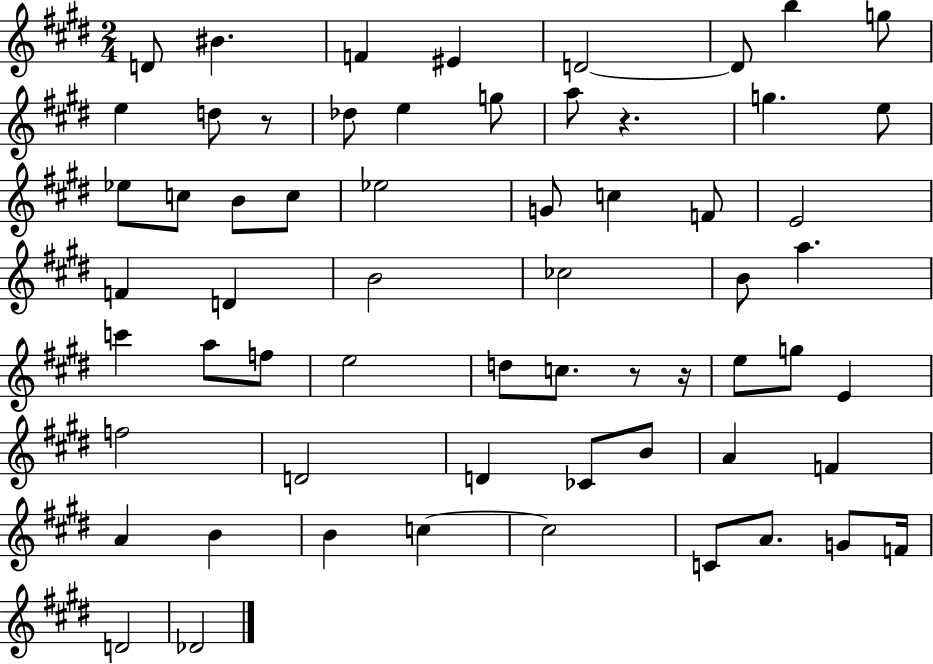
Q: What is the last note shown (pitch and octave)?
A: Db4